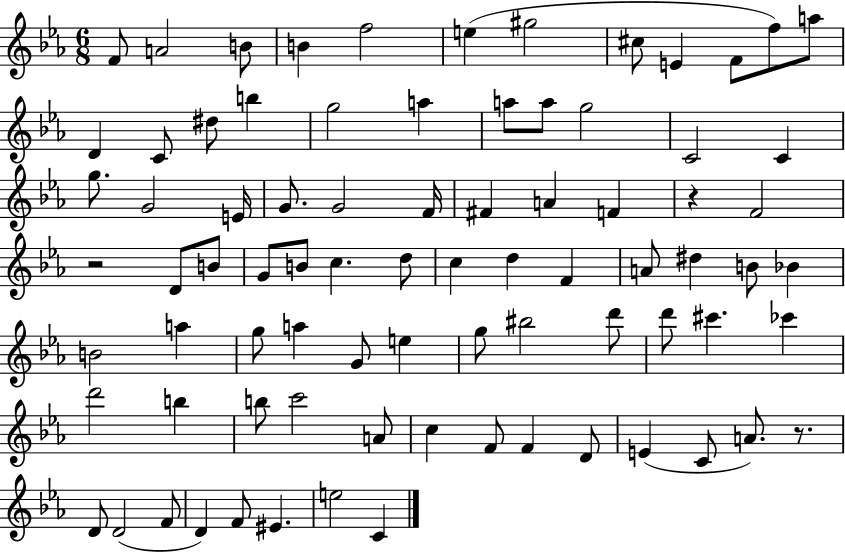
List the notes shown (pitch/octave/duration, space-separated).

F4/e A4/h B4/e B4/q F5/h E5/q G#5/h C#5/e E4/q F4/e F5/e A5/e D4/q C4/e D#5/e B5/q G5/h A5/q A5/e A5/e G5/h C4/h C4/q G5/e. G4/h E4/s G4/e. G4/h F4/s F#4/q A4/q F4/q R/q F4/h R/h D4/e B4/e G4/e B4/e C5/q. D5/e C5/q D5/q F4/q A4/e D#5/q B4/e Bb4/q B4/h A5/q G5/e A5/q G4/e E5/q G5/e B#5/h D6/e D6/e C#6/q. Cb6/q D6/h B5/q B5/e C6/h A4/e C5/q F4/e F4/q D4/e E4/q C4/e A4/e. R/e. D4/e D4/h F4/e D4/q F4/e E#4/q. E5/h C4/q